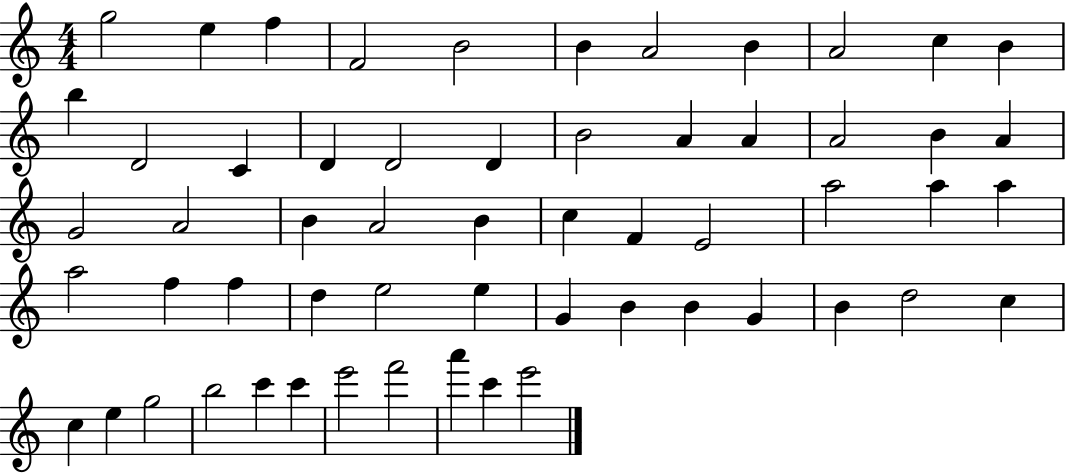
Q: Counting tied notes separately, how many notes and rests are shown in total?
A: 58